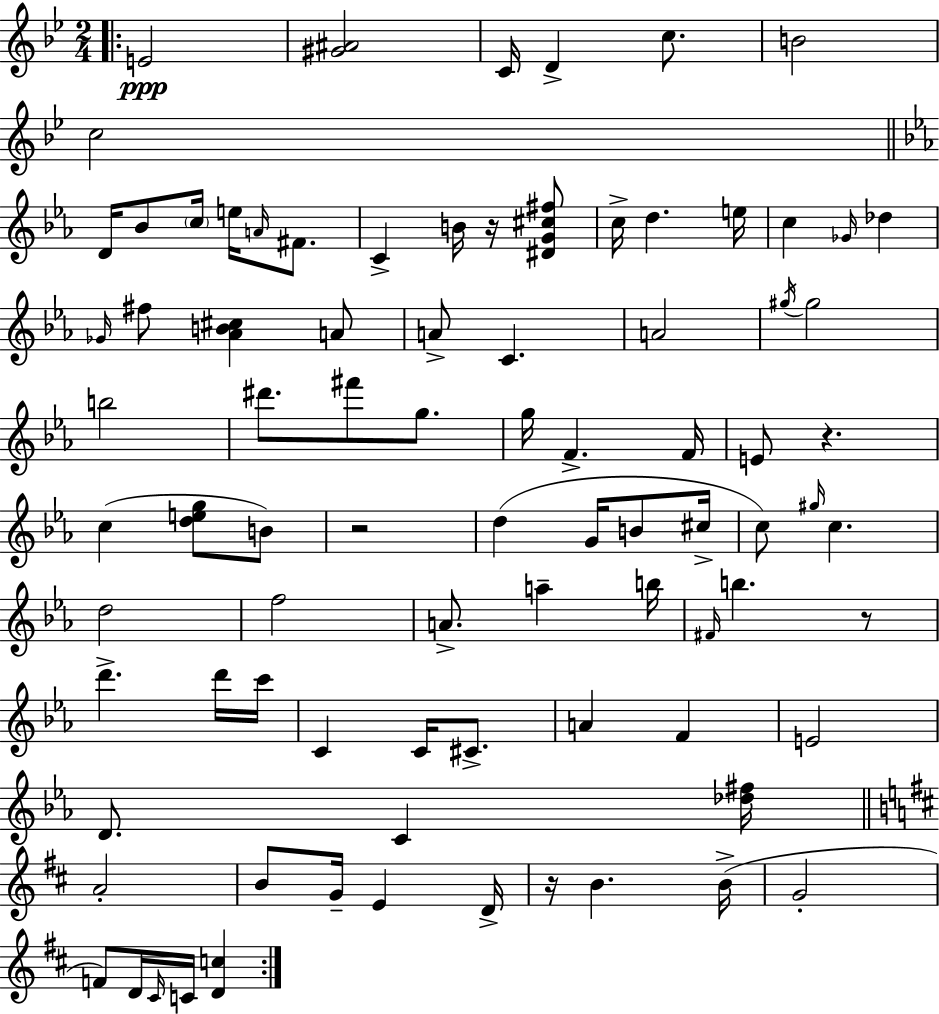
E4/h [G#4,A#4]/h C4/s D4/q C5/e. B4/h C5/h D4/s Bb4/e C5/s E5/s {A4/s} F#4/e. C4/q B4/s R/s [D#4,G4,C#5,F#5]/e C5/s D5/q. E5/s C5/q {Gb4/s} Db5/q {Gb4/s} F#5/e [Ab4,B4,C#5]/q A4/e A4/e C4/q. A4/h {G#5/s} G#5/h B5/h D#6/e. F#6/e G5/e. G5/s F4/q. F4/s E4/e R/q. C5/q [D5,E5,G5]/e B4/e R/h D5/q G4/s B4/e C#5/s C5/e {G#5/s} C5/q. D5/h F5/h A4/e. A5/q B5/s {F#4/s} B5/q. R/e D6/q. D6/s C6/s C4/q C4/s C#4/e. A4/q F4/q E4/h D4/e. C4/q [Db5,F#5]/s A4/h B4/e G4/s E4/q D4/s R/s B4/q. B4/s G4/h F4/e D4/s {C#4/s} C4/s [D4,C5]/q